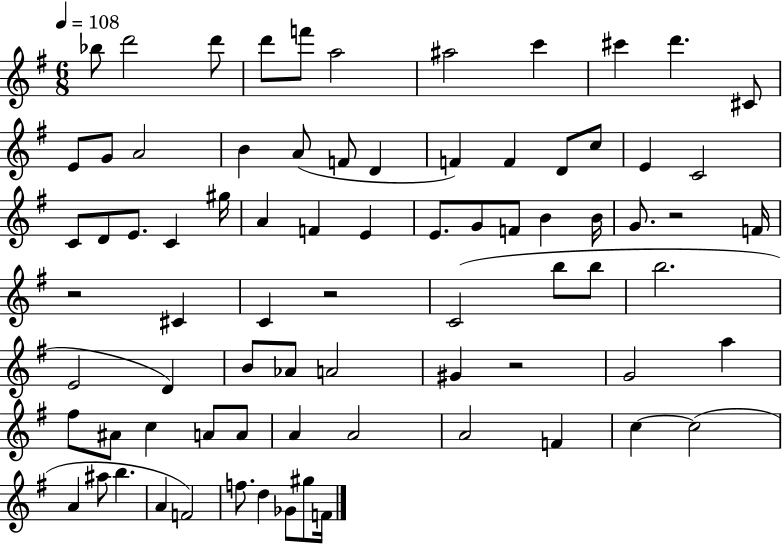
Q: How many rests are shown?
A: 4